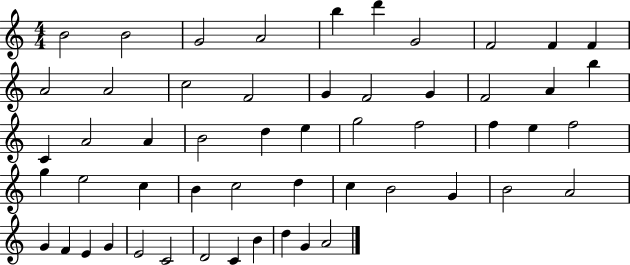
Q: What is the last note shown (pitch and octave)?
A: A4